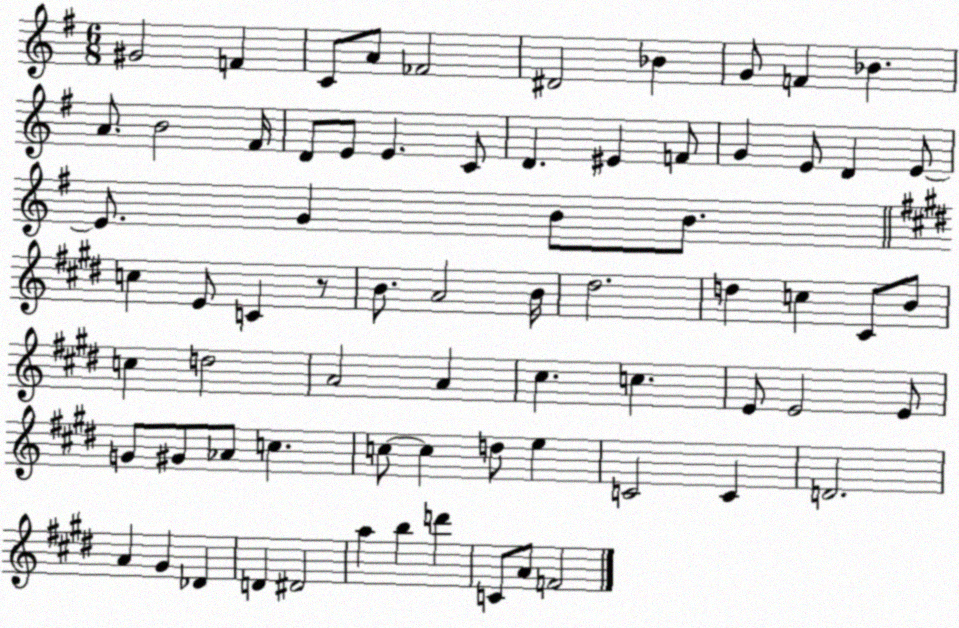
X:1
T:
M:6/8
L:1/8
K:G
^G4 =F2 | C A _F4 | ^D4 _B2 | G =F2 _B3 |
A3/2 B4 F/2 | D E E3 C | D3 ^E2 =F | G2 E D2 E- |
E3/2 G2 B B3/2 ||
K:E
=c2 E =C2 z | B3/2 A4 B/2 | d6 | =d2 =c2 ^C B |
=c2 =d4 | A4 A2 | c3 =c3 | E E4 E |
=G ^G _A =c3 | =c- =c2 =d e2 | =C4 =C2 | =D6 |
A2 G2 _D2 | =D2 ^D4 | a2 b2 =d'2 | =C A =F4 |]